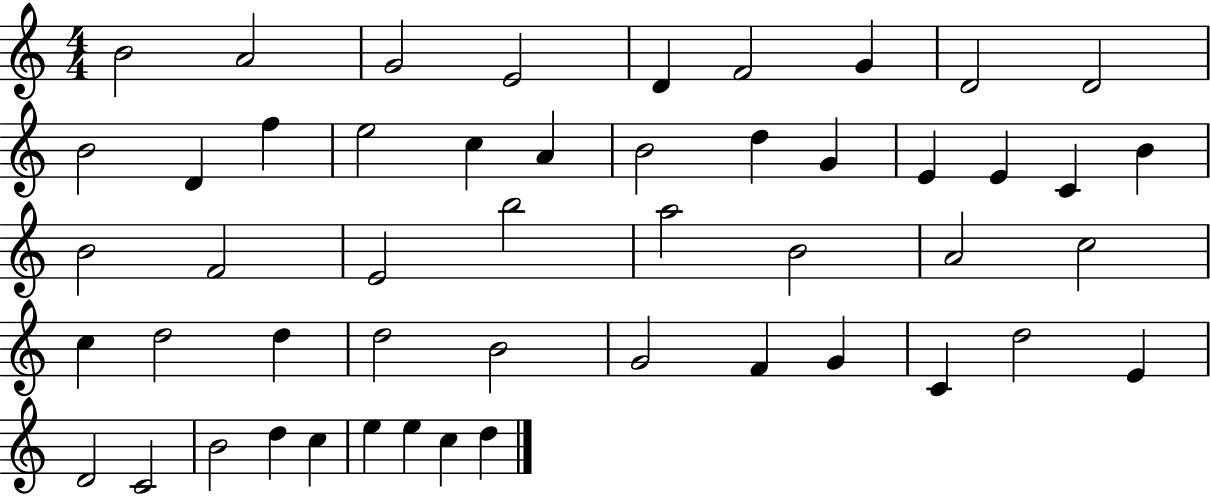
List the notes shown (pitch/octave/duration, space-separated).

B4/h A4/h G4/h E4/h D4/q F4/h G4/q D4/h D4/h B4/h D4/q F5/q E5/h C5/q A4/q B4/h D5/q G4/q E4/q E4/q C4/q B4/q B4/h F4/h E4/h B5/h A5/h B4/h A4/h C5/h C5/q D5/h D5/q D5/h B4/h G4/h F4/q G4/q C4/q D5/h E4/q D4/h C4/h B4/h D5/q C5/q E5/q E5/q C5/q D5/q